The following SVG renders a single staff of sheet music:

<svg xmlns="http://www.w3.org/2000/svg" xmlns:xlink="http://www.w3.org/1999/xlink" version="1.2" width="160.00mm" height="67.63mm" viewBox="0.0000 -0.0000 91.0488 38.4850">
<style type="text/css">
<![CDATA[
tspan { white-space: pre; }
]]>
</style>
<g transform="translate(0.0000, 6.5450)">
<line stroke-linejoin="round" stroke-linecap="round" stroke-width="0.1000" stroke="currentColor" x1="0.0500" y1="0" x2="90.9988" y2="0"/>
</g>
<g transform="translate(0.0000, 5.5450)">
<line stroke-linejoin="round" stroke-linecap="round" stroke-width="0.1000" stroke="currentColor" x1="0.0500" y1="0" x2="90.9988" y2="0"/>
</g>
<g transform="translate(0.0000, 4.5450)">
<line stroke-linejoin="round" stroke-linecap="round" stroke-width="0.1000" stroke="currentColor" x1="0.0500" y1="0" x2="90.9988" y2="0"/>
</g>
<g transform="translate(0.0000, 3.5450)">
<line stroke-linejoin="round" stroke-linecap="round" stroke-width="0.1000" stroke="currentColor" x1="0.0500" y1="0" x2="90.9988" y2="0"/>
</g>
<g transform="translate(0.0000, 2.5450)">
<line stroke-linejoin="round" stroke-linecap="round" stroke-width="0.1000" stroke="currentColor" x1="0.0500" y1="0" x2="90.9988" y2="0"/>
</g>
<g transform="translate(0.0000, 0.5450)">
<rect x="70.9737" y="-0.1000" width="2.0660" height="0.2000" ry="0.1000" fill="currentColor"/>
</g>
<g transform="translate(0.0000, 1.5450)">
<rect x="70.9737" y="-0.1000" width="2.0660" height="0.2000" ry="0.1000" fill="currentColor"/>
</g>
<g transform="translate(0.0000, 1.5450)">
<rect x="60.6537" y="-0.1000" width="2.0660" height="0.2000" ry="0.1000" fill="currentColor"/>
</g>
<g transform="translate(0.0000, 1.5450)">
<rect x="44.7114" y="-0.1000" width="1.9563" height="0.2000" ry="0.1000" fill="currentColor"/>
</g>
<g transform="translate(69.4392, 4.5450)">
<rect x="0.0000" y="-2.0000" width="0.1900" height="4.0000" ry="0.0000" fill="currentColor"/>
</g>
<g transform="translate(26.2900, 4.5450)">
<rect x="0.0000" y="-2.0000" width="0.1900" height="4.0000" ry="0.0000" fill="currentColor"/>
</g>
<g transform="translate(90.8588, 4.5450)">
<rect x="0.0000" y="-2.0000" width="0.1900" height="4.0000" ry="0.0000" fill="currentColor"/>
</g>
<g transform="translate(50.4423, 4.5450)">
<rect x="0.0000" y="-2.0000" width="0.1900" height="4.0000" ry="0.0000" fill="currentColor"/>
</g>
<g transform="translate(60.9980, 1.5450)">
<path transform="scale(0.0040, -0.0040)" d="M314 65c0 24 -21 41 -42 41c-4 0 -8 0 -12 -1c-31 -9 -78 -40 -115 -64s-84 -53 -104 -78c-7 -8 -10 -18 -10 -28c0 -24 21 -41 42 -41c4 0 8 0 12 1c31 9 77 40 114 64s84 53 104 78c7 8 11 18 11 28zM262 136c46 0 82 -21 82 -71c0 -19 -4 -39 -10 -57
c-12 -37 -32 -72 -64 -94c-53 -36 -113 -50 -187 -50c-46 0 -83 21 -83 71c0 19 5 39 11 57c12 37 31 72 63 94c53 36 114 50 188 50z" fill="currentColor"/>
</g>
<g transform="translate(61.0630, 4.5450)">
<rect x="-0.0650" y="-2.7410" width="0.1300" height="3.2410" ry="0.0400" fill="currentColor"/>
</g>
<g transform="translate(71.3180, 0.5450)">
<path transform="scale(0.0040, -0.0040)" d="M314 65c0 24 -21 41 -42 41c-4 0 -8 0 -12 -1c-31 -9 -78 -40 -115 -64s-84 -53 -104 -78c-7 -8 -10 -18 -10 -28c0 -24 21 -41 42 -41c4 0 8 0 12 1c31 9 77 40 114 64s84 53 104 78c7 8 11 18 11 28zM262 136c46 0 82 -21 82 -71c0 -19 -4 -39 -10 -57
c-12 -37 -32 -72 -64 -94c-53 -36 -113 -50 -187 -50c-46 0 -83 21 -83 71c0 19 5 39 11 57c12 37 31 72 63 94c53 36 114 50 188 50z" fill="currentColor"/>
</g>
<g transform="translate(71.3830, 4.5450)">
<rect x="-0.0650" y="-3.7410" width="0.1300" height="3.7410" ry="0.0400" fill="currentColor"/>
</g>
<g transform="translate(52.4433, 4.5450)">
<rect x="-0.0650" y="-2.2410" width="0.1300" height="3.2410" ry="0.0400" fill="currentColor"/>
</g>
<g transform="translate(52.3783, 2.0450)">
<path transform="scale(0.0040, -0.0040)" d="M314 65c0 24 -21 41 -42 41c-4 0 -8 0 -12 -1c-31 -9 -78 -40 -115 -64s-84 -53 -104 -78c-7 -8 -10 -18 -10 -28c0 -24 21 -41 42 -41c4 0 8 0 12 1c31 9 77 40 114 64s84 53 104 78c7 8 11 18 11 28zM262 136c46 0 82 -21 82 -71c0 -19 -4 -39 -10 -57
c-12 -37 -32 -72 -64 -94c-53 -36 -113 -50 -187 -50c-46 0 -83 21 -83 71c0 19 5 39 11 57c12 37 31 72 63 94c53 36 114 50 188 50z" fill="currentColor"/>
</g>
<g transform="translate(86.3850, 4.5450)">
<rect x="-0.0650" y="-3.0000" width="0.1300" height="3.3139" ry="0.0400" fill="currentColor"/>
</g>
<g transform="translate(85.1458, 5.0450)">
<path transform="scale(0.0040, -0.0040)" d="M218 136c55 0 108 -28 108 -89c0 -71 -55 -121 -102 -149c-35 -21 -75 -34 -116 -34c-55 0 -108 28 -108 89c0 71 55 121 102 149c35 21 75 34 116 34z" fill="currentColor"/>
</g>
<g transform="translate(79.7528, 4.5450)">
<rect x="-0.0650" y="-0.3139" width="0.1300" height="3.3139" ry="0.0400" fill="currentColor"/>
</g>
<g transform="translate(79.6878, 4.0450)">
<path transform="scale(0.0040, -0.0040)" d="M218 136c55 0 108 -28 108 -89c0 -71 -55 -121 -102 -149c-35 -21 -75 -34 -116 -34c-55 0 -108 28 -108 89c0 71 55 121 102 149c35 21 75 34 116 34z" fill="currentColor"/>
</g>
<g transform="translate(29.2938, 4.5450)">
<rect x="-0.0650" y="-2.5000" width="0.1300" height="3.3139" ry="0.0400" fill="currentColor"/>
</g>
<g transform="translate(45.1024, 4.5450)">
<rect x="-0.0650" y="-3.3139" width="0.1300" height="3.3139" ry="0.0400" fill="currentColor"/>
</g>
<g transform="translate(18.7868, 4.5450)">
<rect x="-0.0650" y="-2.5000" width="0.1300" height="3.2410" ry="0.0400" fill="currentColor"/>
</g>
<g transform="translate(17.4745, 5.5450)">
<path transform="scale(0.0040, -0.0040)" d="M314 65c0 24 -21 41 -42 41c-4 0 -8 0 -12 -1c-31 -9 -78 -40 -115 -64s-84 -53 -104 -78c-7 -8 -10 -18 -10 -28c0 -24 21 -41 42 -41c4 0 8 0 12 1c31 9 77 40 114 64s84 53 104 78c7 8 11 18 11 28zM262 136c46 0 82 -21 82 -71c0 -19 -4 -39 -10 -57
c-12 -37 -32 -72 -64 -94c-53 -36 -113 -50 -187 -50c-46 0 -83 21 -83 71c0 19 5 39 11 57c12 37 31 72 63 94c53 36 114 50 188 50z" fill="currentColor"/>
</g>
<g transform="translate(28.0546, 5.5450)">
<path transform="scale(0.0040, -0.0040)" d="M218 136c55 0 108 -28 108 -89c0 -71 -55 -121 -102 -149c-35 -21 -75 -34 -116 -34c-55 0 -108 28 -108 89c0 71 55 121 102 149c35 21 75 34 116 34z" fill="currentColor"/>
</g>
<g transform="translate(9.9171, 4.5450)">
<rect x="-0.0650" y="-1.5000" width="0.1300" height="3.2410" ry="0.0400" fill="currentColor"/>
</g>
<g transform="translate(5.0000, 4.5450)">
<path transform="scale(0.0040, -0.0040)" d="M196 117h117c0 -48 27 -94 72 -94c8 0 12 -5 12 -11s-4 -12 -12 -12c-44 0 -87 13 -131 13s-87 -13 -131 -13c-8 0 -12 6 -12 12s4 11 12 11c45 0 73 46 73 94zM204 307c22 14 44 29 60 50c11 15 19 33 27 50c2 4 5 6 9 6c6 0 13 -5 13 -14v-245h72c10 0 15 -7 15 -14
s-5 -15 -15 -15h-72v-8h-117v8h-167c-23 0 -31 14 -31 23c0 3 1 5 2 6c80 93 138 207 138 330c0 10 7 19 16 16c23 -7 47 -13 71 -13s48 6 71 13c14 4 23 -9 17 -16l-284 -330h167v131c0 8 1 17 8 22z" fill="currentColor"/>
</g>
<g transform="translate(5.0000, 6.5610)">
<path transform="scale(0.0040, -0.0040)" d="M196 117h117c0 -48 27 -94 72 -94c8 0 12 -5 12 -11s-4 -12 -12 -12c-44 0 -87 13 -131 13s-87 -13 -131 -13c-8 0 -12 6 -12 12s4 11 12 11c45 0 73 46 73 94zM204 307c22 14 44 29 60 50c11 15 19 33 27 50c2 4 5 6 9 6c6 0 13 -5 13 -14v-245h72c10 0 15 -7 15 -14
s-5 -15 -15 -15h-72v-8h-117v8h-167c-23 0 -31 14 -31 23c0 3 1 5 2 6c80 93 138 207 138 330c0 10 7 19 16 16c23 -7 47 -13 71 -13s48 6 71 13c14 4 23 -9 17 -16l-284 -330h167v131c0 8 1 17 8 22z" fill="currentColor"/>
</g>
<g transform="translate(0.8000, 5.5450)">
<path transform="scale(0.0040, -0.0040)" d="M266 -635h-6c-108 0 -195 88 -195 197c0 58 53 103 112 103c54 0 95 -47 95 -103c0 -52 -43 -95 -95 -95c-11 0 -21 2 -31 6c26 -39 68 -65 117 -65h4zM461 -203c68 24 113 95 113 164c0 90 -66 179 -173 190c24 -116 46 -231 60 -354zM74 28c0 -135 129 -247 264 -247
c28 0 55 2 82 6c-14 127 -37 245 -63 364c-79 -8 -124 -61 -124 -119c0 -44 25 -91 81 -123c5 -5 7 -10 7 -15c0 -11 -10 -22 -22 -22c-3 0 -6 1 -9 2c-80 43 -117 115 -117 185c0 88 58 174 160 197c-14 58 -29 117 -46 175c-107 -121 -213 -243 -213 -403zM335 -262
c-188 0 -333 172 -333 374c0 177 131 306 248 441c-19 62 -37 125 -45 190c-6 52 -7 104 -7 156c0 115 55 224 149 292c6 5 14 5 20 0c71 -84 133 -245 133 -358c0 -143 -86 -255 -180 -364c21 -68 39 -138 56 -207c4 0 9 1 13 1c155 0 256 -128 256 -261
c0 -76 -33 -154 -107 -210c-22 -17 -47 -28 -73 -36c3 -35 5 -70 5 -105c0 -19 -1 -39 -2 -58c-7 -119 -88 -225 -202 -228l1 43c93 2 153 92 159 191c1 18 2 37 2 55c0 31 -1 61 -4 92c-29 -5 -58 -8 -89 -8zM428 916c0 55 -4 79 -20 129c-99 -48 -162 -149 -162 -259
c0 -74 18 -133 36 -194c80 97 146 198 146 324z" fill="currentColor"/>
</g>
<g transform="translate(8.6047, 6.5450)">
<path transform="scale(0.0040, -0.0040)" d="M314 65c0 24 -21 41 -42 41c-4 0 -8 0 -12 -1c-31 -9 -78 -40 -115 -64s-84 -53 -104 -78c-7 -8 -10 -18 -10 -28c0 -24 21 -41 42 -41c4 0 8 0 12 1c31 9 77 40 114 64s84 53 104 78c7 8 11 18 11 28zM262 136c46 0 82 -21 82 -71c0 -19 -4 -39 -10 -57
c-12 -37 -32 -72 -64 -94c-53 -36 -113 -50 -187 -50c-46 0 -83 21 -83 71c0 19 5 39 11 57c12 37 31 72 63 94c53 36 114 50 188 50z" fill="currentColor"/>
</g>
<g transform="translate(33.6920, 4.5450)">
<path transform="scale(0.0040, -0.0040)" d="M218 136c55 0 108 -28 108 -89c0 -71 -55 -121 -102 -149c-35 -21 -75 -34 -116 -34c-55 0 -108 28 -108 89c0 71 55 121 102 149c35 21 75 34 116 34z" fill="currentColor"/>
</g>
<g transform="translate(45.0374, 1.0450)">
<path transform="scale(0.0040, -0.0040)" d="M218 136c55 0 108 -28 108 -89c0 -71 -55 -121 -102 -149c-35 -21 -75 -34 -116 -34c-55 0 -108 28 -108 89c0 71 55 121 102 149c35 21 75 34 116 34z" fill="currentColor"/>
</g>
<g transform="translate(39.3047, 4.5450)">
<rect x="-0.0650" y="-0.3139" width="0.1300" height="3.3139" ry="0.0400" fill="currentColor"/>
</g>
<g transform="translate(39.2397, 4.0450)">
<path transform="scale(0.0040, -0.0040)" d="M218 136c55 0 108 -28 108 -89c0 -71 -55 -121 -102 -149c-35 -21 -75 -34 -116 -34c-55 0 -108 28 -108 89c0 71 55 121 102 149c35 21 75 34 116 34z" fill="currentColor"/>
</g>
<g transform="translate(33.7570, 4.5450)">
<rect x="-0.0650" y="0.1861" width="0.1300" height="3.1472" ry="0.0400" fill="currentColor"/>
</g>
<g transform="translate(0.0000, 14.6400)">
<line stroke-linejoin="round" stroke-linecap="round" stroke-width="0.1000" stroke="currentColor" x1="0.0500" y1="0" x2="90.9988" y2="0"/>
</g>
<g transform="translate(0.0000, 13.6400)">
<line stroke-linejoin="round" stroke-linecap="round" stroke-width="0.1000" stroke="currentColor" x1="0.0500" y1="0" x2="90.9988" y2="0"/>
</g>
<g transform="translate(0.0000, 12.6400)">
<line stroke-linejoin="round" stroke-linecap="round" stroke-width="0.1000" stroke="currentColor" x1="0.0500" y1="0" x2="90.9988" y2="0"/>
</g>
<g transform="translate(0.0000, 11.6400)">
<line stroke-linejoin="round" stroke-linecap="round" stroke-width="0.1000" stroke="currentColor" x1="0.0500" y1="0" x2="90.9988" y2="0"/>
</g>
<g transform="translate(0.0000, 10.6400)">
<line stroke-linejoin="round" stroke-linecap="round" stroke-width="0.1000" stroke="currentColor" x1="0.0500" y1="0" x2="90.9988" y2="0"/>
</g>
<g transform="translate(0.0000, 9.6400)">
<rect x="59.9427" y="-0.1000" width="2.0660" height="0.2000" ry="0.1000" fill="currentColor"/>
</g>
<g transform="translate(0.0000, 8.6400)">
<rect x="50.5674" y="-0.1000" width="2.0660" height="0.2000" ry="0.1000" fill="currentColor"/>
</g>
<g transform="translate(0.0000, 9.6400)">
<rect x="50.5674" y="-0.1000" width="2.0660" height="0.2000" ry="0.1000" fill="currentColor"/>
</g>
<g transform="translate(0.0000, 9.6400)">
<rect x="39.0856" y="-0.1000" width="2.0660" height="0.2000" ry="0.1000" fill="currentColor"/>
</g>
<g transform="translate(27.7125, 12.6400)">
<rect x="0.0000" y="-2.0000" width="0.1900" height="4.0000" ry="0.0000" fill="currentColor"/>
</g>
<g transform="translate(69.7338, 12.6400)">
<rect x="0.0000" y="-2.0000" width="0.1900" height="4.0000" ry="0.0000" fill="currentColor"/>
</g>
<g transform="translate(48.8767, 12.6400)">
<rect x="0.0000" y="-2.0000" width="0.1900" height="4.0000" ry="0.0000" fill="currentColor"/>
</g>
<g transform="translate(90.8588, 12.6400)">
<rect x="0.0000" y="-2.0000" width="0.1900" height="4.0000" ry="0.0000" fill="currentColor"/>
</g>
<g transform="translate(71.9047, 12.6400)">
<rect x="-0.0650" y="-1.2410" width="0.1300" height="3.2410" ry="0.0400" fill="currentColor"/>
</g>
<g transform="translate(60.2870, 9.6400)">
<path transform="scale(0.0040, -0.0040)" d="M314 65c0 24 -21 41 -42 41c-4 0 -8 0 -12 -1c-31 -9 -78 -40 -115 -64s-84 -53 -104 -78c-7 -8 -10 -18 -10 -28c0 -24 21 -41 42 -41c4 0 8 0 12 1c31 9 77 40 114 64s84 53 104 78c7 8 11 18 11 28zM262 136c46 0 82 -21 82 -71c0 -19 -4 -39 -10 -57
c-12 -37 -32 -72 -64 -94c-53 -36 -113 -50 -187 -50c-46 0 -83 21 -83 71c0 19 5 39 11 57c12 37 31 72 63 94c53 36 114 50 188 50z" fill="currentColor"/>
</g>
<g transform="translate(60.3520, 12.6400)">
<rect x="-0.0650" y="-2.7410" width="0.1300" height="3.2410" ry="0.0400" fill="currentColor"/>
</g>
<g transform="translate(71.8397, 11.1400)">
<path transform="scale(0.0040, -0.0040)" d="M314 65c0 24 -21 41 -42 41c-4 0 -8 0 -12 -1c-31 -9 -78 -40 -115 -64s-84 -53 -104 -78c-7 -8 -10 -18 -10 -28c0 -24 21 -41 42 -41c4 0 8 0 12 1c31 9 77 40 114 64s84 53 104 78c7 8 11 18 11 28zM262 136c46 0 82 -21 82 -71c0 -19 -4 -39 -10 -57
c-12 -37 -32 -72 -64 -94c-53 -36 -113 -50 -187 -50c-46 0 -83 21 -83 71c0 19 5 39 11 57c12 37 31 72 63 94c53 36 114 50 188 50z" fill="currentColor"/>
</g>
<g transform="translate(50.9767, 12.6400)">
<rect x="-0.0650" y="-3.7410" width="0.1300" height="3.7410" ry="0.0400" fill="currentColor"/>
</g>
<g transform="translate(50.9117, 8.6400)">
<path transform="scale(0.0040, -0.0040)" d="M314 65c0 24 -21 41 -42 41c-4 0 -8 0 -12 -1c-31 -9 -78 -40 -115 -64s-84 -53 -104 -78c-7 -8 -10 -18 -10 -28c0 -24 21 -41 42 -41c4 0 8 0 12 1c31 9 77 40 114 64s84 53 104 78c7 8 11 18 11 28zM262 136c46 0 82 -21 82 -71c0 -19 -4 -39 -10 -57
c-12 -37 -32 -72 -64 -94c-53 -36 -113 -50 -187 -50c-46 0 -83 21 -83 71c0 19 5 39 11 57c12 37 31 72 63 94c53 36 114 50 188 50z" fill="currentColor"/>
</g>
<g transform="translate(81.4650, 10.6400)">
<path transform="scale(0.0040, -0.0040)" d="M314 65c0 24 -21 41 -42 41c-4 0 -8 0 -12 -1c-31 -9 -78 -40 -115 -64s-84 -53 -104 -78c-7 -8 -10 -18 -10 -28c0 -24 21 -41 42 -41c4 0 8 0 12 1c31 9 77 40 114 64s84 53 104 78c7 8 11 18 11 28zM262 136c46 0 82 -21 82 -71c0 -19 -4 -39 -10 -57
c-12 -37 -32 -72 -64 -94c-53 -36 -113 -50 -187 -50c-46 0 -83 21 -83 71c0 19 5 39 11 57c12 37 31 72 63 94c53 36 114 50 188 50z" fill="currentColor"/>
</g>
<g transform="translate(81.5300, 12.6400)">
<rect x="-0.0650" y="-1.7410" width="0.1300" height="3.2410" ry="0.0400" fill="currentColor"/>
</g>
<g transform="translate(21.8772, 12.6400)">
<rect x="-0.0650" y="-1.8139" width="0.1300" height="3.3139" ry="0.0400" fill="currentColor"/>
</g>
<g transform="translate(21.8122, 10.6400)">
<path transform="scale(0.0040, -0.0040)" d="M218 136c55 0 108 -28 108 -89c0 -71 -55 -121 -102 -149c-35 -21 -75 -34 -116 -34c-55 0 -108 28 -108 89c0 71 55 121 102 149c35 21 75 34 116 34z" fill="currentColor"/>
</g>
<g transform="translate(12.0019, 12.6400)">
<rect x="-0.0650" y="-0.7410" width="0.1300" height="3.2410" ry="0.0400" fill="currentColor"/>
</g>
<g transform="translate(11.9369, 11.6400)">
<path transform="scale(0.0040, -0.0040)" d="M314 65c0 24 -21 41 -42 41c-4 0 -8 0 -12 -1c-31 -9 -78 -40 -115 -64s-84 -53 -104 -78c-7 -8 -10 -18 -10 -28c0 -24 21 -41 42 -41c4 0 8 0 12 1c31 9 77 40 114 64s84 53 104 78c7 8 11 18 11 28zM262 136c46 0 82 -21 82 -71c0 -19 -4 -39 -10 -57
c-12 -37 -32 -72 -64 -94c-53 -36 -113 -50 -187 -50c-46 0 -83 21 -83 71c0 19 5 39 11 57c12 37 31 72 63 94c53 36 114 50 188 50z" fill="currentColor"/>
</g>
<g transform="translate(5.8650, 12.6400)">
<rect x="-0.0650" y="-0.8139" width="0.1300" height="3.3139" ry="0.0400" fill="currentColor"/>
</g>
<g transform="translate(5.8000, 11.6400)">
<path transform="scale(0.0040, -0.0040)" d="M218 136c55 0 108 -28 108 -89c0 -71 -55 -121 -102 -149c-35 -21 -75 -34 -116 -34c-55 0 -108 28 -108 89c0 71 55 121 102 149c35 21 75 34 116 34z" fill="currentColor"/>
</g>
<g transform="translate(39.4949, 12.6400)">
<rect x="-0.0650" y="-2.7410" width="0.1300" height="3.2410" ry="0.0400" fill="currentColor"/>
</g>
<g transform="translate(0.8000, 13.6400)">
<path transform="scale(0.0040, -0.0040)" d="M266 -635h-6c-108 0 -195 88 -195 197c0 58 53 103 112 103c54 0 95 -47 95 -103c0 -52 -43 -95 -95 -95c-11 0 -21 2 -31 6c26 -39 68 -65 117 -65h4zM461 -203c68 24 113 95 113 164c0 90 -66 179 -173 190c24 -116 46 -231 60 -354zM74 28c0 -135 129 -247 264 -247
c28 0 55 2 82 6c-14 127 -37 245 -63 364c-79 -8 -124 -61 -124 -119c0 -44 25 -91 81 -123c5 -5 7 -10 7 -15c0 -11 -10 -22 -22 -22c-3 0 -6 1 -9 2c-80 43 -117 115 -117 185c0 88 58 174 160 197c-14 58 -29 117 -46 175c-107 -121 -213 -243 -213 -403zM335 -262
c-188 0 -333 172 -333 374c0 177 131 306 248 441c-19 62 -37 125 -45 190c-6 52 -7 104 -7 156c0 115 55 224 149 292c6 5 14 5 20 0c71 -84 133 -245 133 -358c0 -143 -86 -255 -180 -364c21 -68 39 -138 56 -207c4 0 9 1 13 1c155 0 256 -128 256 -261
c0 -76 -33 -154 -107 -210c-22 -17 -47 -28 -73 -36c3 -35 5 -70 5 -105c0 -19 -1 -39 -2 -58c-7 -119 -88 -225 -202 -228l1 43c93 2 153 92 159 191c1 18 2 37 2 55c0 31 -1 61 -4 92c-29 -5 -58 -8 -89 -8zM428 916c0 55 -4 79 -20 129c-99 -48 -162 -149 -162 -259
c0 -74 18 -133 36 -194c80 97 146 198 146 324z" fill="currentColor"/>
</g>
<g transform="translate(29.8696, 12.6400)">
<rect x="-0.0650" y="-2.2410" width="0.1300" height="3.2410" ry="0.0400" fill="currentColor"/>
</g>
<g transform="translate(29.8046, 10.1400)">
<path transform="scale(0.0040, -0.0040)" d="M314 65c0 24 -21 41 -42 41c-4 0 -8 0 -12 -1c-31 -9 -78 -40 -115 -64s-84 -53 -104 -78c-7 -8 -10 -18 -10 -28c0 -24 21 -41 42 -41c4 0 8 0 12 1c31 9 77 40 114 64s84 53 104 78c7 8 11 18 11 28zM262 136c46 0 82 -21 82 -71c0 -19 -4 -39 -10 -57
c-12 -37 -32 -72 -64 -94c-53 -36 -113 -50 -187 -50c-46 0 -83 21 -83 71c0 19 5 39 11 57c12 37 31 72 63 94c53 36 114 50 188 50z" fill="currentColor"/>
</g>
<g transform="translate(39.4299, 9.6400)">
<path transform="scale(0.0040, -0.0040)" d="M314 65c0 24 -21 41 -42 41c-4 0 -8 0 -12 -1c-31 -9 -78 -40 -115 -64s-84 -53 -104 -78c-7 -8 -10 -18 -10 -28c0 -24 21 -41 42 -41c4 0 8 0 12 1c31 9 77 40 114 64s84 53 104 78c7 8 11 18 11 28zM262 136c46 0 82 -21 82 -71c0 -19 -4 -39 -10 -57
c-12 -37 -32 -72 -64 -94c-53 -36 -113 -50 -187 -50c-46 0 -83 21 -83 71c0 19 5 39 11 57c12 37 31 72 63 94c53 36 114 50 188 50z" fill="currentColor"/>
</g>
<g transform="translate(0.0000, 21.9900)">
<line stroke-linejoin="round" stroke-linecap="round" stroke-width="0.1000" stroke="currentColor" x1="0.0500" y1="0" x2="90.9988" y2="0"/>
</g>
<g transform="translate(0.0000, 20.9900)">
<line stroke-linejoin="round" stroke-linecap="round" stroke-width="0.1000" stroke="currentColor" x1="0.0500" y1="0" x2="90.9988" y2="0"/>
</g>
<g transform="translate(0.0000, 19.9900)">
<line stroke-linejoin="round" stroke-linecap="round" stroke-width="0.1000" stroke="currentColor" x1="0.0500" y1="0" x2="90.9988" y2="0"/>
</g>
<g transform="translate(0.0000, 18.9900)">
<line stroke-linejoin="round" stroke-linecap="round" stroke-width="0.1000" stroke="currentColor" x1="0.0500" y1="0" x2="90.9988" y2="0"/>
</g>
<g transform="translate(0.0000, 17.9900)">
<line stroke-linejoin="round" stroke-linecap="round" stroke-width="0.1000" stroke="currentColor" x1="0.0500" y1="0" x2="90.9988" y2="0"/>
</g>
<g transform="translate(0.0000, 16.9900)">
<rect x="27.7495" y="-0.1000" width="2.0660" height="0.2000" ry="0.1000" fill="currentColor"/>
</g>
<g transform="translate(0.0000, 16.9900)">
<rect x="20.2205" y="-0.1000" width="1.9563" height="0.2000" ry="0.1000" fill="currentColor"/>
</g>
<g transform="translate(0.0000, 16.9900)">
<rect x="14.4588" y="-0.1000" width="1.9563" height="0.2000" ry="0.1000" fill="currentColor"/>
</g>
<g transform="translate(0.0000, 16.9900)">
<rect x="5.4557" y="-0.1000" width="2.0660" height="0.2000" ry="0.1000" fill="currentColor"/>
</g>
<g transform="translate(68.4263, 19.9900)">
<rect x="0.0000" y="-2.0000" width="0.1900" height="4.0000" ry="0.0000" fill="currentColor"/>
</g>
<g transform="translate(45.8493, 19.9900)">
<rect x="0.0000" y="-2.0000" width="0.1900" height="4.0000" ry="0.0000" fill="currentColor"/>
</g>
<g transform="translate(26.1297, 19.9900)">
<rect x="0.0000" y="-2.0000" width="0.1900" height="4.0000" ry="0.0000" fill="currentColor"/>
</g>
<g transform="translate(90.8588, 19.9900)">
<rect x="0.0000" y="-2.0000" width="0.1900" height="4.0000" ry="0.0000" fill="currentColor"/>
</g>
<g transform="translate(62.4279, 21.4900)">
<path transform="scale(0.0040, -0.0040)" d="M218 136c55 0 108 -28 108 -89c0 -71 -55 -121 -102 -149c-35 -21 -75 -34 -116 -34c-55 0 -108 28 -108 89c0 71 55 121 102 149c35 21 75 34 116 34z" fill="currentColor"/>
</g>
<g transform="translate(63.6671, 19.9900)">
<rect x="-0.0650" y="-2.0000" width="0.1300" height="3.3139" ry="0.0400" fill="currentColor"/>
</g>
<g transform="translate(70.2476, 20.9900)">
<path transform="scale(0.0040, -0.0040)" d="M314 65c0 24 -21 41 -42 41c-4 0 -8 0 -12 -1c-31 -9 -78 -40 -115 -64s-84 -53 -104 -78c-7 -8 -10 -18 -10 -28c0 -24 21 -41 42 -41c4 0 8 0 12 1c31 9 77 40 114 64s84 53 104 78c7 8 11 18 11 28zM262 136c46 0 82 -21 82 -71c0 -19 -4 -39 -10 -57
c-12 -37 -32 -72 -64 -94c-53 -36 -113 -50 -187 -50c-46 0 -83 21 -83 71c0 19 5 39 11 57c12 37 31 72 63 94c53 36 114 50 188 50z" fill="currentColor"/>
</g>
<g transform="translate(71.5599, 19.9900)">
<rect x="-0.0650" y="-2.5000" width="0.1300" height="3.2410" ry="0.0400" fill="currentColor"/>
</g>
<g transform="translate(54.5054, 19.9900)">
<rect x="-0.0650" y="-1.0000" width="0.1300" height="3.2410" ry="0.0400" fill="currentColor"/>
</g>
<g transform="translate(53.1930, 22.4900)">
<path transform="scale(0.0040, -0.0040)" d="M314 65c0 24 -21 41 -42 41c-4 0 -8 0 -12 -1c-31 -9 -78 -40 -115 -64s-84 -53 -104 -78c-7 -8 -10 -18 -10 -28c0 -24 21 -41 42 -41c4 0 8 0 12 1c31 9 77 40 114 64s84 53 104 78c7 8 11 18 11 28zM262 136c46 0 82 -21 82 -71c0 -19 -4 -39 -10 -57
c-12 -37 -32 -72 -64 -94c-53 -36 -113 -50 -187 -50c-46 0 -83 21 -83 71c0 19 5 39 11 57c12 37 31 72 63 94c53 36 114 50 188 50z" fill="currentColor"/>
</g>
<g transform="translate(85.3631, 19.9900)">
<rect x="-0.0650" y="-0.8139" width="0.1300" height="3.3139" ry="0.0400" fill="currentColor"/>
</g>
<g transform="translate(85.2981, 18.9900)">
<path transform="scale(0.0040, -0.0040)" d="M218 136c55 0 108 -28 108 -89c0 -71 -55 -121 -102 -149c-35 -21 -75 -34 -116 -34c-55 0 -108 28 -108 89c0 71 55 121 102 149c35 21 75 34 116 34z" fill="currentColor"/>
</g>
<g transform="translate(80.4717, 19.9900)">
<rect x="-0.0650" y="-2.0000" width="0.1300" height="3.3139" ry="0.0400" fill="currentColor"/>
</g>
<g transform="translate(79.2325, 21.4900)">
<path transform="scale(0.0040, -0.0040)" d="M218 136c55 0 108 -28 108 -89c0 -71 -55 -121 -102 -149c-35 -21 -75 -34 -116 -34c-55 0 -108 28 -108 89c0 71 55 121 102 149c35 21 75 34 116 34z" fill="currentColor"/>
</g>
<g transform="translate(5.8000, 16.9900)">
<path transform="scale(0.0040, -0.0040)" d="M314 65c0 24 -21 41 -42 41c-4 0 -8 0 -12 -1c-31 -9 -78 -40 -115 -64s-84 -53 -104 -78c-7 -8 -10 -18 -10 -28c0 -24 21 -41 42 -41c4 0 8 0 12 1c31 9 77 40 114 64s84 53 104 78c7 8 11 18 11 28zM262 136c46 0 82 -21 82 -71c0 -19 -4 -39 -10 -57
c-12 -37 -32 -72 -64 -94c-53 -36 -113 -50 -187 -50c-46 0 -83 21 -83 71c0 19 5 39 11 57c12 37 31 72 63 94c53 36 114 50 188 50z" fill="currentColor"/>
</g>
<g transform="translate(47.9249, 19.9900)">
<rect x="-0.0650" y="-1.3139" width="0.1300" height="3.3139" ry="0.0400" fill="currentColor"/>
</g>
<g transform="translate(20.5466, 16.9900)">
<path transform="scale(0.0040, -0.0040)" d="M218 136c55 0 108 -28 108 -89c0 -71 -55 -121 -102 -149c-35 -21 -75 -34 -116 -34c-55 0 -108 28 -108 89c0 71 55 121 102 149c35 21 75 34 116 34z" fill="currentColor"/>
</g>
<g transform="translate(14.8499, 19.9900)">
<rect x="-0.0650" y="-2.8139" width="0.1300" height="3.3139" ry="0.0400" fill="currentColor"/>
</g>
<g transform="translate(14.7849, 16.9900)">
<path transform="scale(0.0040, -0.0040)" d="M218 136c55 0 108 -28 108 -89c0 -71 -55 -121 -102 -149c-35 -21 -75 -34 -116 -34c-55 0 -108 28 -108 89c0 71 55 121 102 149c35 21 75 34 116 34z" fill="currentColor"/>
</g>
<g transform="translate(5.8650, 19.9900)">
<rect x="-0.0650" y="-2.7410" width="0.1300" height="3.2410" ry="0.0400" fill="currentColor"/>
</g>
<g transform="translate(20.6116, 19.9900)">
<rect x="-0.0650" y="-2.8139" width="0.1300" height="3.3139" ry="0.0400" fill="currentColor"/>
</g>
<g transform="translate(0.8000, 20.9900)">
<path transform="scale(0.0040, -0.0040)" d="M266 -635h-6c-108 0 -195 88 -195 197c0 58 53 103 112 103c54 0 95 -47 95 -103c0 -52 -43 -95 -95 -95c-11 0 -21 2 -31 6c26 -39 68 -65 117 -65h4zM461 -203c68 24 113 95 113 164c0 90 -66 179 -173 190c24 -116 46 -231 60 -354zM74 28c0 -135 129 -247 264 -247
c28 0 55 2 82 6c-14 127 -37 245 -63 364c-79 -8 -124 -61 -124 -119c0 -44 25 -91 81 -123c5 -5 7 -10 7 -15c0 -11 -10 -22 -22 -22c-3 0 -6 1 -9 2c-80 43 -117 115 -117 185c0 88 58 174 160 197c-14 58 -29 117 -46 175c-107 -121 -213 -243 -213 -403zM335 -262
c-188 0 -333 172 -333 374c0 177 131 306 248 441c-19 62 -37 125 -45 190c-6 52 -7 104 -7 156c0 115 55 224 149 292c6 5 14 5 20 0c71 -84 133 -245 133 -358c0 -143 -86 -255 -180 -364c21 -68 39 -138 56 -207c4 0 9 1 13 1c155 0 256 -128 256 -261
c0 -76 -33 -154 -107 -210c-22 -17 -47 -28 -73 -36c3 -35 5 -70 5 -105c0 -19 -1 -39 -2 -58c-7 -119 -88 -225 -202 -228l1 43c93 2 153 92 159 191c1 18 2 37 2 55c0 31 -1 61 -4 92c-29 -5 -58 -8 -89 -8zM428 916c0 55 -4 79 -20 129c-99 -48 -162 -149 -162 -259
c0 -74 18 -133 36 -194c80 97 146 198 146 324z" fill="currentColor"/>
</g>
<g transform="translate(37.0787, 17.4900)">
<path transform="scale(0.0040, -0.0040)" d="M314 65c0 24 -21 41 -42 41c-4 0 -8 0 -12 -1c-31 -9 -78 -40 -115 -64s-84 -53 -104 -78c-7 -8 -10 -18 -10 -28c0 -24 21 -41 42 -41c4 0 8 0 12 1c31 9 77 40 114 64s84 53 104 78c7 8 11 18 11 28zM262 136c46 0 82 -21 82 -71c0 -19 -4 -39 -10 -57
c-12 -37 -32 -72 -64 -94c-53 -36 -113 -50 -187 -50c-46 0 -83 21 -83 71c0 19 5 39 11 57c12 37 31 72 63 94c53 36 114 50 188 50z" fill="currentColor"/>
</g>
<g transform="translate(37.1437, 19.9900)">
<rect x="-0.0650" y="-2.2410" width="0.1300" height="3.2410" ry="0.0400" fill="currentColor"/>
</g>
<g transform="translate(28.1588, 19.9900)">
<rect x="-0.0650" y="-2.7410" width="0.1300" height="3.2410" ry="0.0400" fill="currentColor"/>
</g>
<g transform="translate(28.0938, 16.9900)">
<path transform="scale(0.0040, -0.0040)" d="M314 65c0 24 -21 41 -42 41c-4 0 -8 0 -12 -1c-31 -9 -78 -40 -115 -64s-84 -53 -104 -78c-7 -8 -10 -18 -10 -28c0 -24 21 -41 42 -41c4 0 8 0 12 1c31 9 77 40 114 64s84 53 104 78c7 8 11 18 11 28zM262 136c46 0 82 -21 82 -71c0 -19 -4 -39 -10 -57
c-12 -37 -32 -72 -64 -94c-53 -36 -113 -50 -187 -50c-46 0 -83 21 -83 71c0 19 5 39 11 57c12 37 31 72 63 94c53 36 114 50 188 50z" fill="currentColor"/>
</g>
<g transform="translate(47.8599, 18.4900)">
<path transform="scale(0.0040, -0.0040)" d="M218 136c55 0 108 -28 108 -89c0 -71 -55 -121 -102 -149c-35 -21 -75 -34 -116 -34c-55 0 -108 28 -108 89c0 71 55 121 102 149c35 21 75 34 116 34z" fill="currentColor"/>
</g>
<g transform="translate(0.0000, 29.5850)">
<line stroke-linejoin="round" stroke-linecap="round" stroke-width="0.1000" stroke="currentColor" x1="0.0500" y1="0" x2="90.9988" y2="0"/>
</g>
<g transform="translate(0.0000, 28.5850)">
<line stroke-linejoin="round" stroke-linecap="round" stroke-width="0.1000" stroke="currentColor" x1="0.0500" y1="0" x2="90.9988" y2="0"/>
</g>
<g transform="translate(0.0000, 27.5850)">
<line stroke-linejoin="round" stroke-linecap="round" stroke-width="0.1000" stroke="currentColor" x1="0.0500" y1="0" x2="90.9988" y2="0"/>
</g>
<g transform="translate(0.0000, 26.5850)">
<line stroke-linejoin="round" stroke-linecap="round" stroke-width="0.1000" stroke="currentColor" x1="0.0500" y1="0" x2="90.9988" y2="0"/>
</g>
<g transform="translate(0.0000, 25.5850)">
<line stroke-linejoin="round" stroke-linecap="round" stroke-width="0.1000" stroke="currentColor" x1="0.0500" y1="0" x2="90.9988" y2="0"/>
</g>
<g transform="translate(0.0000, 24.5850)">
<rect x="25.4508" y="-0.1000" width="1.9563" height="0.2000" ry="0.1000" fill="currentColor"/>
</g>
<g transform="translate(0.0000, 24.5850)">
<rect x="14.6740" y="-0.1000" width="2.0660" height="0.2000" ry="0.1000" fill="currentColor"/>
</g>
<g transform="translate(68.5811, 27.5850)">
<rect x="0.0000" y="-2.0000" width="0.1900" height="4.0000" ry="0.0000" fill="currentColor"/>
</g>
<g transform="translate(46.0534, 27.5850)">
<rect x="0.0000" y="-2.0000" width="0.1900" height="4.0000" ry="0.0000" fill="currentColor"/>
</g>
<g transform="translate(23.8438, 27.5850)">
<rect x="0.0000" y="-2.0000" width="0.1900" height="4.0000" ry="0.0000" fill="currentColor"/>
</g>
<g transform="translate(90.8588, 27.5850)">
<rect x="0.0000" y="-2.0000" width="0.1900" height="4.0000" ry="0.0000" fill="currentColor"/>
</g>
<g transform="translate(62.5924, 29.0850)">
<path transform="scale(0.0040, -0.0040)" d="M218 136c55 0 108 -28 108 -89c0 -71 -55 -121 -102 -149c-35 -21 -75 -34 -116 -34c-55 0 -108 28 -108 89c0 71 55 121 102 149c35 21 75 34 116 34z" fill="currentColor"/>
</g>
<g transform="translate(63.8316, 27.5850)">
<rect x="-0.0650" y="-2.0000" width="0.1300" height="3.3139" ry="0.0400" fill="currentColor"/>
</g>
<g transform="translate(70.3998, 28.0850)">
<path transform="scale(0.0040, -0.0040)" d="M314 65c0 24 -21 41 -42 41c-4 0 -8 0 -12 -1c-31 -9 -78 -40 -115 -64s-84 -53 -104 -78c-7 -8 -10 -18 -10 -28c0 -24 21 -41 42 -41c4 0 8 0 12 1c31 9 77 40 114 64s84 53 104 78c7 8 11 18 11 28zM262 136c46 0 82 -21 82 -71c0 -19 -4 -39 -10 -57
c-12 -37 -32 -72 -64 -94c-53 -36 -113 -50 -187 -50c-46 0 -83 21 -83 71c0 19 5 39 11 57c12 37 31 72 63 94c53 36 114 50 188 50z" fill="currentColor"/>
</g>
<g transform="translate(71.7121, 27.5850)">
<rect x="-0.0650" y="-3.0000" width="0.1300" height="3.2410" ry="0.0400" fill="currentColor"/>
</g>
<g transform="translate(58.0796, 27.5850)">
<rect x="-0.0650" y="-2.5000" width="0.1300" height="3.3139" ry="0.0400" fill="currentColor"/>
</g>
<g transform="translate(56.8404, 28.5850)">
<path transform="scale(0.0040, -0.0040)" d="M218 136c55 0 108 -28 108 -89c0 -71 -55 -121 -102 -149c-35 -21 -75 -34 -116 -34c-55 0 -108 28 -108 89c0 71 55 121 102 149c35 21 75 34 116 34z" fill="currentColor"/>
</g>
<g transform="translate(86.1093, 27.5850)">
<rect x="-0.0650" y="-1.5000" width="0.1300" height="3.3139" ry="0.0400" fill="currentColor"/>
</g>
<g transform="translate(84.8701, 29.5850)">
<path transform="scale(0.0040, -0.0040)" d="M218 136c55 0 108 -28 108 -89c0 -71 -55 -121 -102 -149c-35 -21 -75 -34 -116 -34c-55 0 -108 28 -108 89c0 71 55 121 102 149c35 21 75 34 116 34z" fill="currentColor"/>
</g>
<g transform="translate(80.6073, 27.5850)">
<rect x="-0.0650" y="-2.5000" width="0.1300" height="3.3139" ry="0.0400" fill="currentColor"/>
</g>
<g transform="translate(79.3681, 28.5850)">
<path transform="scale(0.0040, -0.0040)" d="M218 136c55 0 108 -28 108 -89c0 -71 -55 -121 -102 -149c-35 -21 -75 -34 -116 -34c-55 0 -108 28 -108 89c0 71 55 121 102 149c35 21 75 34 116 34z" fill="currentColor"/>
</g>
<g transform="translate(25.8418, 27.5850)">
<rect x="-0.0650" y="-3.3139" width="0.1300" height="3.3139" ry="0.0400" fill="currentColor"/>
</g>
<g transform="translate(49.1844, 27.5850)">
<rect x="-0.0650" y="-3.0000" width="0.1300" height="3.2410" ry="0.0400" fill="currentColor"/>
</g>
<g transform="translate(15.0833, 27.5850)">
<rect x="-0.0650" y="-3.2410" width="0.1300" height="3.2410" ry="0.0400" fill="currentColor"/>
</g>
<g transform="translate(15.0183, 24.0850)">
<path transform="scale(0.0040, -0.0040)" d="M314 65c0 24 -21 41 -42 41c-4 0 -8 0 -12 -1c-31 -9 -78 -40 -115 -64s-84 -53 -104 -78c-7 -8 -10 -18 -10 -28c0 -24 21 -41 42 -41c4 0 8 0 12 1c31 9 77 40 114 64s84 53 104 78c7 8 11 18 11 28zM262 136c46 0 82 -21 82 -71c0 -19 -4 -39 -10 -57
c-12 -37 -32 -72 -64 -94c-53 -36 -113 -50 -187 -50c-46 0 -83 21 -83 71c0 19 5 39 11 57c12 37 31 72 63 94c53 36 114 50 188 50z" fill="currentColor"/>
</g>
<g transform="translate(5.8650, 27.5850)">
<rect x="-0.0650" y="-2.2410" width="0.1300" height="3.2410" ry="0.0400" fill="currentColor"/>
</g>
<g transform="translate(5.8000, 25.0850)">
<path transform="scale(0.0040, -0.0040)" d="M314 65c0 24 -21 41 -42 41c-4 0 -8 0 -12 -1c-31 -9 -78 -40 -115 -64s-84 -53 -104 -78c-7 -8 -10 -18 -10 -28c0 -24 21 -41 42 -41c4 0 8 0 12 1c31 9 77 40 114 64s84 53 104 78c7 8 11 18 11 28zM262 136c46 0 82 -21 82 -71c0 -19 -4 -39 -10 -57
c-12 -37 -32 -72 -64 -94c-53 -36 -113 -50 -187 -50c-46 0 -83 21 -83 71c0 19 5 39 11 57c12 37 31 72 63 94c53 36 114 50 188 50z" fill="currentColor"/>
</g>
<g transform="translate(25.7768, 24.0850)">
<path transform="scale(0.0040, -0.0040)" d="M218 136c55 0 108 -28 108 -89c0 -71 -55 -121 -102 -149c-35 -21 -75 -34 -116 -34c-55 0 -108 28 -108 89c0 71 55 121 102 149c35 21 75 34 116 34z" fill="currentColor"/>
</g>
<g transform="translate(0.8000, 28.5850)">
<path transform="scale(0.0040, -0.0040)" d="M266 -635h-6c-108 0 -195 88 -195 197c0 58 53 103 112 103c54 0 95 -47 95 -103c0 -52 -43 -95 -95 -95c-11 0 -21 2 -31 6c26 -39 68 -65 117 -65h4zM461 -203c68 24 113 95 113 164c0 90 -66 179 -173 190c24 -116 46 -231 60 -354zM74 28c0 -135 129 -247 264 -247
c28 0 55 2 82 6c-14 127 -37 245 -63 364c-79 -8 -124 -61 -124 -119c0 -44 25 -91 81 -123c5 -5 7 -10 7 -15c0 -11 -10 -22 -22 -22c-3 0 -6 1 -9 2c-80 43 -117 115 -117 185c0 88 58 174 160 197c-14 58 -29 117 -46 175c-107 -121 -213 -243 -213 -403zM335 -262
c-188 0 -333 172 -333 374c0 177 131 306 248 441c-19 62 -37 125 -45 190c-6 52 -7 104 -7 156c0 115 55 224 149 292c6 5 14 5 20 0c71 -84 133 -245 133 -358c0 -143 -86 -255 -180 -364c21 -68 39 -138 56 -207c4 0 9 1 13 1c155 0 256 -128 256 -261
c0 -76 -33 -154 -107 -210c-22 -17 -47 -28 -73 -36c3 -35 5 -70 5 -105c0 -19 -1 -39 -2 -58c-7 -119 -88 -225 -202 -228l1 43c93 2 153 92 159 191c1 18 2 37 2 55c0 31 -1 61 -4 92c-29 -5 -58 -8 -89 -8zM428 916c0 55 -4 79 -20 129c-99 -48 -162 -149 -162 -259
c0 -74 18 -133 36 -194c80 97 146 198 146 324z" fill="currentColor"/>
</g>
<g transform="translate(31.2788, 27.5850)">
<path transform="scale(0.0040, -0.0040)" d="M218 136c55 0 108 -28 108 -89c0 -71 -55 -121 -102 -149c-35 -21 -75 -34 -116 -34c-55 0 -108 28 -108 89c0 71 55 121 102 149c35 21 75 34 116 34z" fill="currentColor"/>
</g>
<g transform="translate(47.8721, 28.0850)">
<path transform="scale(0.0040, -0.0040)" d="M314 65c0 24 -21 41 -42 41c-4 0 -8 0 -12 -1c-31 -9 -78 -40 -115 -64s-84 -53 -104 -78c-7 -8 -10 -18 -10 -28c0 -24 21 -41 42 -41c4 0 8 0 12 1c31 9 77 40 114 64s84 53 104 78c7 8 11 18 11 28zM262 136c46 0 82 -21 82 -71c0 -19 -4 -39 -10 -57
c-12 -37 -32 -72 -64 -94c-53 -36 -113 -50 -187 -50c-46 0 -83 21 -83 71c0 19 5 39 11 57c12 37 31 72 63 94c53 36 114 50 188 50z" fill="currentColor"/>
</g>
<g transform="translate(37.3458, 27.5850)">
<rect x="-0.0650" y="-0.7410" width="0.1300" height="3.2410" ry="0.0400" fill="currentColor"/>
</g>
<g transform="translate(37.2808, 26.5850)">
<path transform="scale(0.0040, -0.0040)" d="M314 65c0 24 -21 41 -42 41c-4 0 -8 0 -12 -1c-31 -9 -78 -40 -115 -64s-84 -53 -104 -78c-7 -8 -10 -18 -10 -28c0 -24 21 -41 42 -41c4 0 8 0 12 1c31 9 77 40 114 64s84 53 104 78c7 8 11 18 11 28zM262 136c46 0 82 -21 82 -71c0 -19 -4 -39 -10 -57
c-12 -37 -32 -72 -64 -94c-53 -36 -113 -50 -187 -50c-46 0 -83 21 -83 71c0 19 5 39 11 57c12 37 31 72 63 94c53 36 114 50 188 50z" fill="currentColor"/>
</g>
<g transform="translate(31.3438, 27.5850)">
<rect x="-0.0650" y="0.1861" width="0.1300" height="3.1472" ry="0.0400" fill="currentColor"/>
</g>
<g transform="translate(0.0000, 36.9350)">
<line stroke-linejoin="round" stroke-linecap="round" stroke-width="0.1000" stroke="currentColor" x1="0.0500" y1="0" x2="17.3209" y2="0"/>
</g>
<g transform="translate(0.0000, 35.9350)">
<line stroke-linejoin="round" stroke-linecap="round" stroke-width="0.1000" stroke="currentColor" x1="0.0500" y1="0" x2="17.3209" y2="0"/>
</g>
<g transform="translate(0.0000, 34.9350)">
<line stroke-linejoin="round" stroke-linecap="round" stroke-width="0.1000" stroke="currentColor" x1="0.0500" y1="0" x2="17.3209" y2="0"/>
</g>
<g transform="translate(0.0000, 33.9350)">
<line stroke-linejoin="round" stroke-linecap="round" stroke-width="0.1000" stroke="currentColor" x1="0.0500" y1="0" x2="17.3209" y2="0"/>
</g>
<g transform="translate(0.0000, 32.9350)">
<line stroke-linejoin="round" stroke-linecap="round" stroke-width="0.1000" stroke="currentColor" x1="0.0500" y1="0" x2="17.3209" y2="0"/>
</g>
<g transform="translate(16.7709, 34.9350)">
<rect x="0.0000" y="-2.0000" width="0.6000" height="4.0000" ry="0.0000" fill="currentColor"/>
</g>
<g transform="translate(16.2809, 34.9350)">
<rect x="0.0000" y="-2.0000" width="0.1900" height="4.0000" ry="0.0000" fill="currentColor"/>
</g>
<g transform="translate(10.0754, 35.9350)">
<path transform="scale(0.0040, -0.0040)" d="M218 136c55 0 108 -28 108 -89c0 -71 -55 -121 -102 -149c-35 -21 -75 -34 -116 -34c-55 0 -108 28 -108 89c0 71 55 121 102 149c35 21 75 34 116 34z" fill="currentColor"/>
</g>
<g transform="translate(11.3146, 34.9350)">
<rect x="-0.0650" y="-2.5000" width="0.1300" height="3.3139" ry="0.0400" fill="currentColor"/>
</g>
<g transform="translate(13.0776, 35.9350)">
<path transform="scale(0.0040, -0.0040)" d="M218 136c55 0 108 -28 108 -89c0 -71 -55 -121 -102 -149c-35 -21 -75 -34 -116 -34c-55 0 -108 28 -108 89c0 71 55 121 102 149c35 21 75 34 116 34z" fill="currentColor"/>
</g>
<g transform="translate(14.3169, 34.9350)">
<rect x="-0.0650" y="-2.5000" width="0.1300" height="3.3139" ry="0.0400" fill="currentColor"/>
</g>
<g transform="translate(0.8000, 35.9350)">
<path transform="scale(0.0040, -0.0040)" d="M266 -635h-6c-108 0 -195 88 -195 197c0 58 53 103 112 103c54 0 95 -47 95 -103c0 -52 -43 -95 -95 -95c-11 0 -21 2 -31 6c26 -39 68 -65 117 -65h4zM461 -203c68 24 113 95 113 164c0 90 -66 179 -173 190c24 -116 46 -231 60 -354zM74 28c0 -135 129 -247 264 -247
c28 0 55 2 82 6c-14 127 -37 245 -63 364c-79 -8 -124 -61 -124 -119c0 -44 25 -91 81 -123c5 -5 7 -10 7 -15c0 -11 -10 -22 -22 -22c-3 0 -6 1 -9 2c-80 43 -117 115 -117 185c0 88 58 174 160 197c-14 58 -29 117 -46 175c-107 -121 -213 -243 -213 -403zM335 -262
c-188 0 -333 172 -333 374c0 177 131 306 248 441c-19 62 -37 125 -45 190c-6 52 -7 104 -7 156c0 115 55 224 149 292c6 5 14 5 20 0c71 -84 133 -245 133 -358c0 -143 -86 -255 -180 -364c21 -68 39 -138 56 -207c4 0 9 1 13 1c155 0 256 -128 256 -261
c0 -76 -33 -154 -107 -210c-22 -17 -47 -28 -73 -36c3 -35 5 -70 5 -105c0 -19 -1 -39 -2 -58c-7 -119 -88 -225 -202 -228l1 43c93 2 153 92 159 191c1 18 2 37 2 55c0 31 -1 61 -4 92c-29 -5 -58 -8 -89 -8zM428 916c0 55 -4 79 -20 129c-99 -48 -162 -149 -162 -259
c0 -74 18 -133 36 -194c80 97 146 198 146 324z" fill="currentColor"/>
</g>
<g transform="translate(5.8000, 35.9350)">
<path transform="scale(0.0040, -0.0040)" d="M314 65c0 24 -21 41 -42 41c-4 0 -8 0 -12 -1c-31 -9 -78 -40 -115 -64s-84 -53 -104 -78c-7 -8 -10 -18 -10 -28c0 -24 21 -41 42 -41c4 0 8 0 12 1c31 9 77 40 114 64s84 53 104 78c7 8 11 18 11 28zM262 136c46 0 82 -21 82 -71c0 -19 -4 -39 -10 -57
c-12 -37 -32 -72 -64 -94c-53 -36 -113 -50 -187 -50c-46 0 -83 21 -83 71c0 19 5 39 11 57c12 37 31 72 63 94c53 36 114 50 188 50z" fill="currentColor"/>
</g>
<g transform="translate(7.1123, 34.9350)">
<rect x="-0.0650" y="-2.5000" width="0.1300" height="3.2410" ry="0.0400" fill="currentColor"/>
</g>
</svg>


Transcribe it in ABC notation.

X:1
T:
M:4/4
L:1/8
K:C
E4 G4 | G2 B2 c2 b2 | g4 a4 | c'4 c2 A2 |
d2 d4 f2 | g4 a4 | c'4 a4 | e4 f4 |
a4 a2 a2 | a4 g4 | e2 D4 F2 | G4 F2 d2 |
g4 b4 | b2 B2 d4 | A4 G2 F2 | A4 G2 E2 |
G4 G2 G2 |]